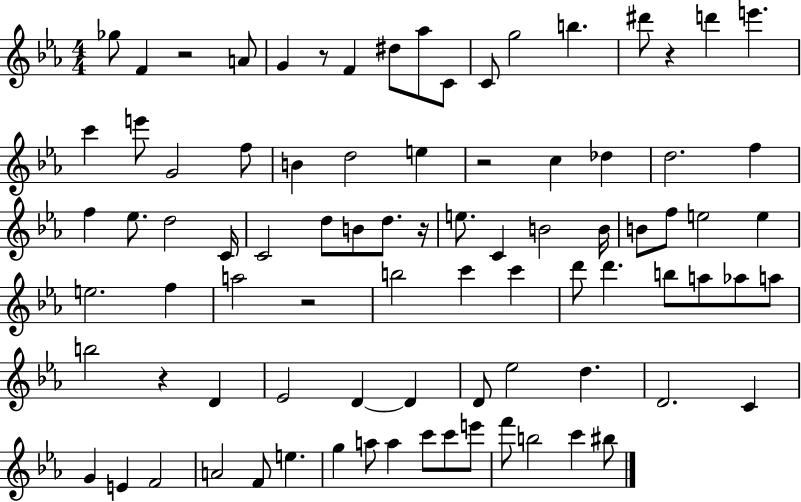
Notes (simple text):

Gb5/e F4/q R/h A4/e G4/q R/e F4/q D#5/e Ab5/e C4/e C4/e G5/h B5/q. D#6/e R/q D6/q E6/q. C6/q E6/e G4/h F5/e B4/q D5/h E5/q R/h C5/q Db5/q D5/h. F5/q F5/q Eb5/e. D5/h C4/s C4/h D5/e B4/e D5/e. R/s E5/e. C4/q B4/h B4/s B4/e F5/e E5/h E5/q E5/h. F5/q A5/h R/h B5/h C6/q C6/q D6/e D6/q. B5/e A5/e Ab5/e A5/e B5/h R/q D4/q Eb4/h D4/q D4/q D4/e Eb5/h D5/q. D4/h. C4/q G4/q E4/q F4/h A4/h F4/e E5/q. G5/q A5/e A5/q C6/e C6/e E6/e F6/e B5/h C6/q B#5/e